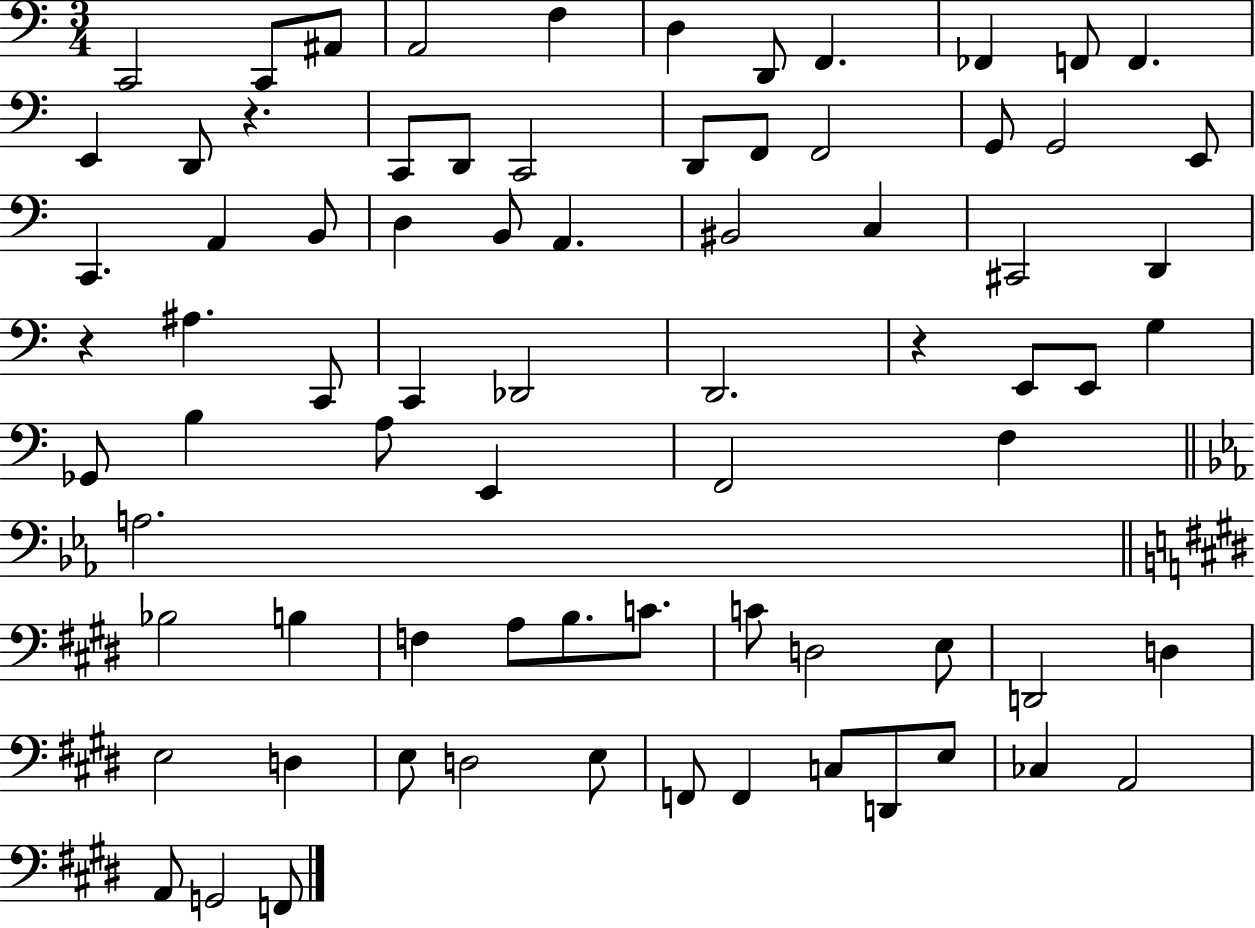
C2/h C2/e A#2/e A2/h F3/q D3/q D2/e F2/q. Fb2/q F2/e F2/q. E2/q D2/e R/q. C2/e D2/e C2/h D2/e F2/e F2/h G2/e G2/h E2/e C2/q. A2/q B2/e D3/q B2/e A2/q. B#2/h C3/q C#2/h D2/q R/q A#3/q. C2/e C2/q Db2/h D2/h. R/q E2/e E2/e G3/q Gb2/e B3/q A3/e E2/q F2/h F3/q A3/h. Bb3/h B3/q F3/q A3/e B3/e. C4/e. C4/e D3/h E3/e D2/h D3/q E3/h D3/q E3/e D3/h E3/e F2/e F2/q C3/e D2/e E3/e Cb3/q A2/h A2/e G2/h F2/e